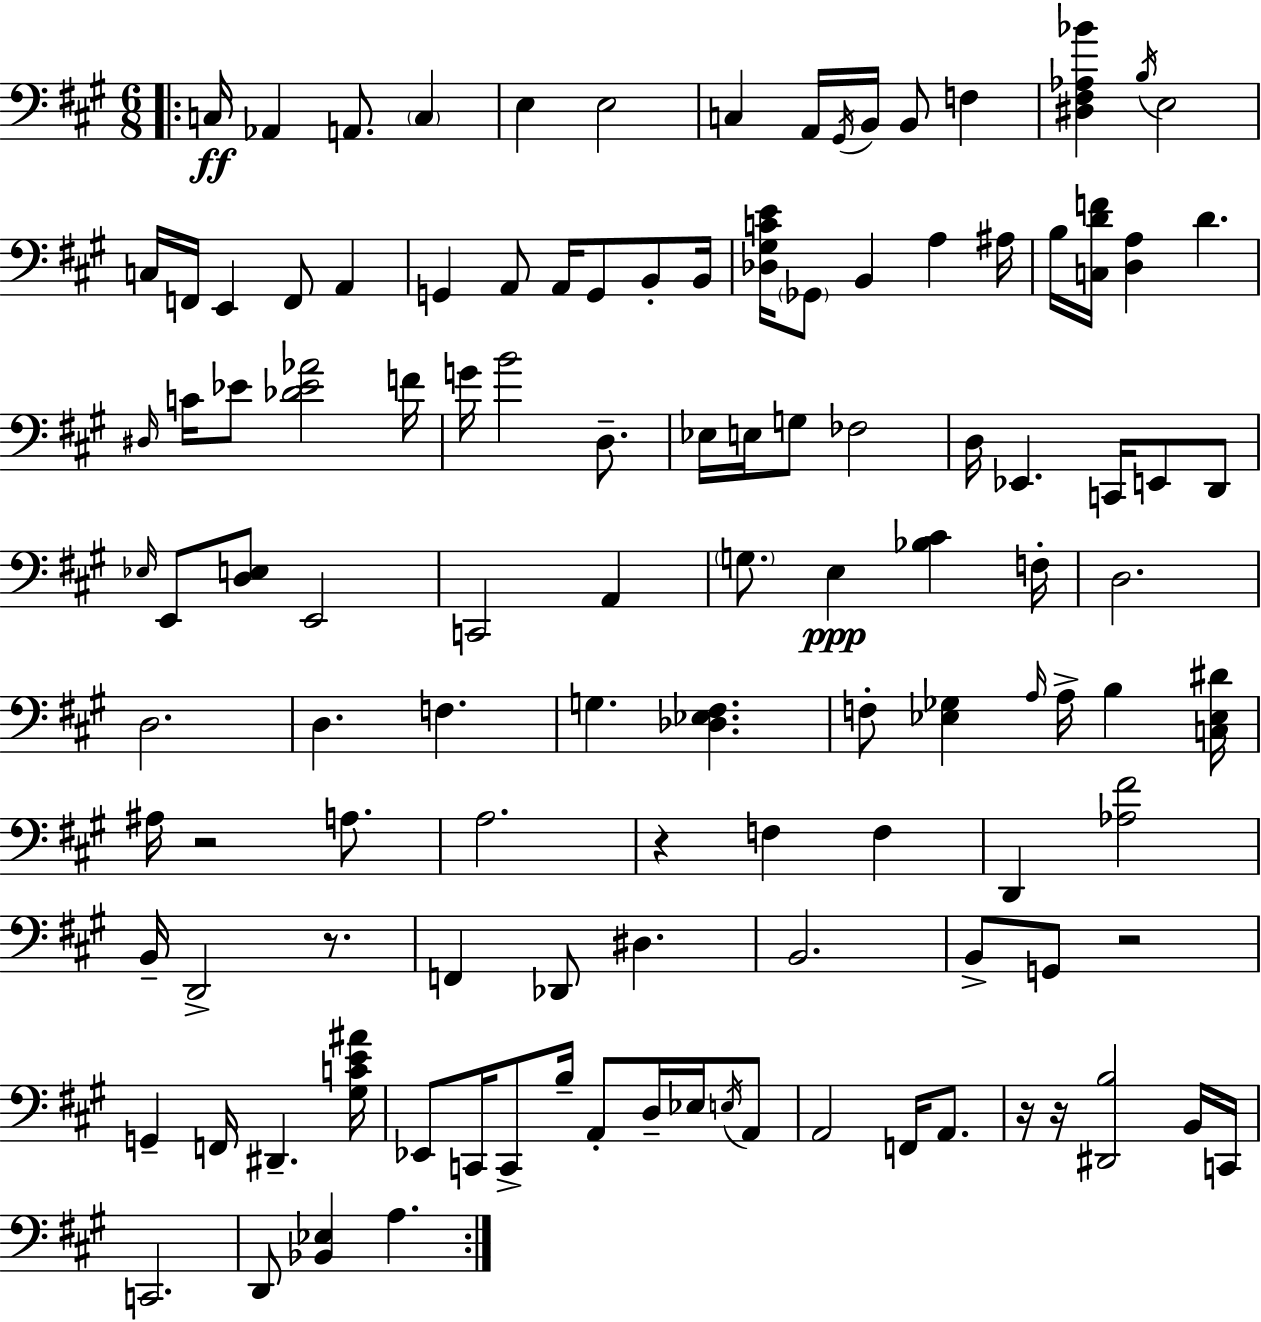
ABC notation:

X:1
T:
M:6/8
L:1/8
K:A clef=bass
|: !ff!=C,/2 _A,,2 =A,,3/2 =C,2 | E,2 E,4 | =C,2 A,,/2 {/G,,/2} B,,/2 B,, =F,2 | [^D,F,_A,_B]2 {/=B,/2} E,4 |
=C,/2 =F,,/2 E,,2 =F,, A,,2 | =G,,2 A,, A,,/2 =G,, .B,, B,,/2 | [_D,G,=CE]/2 _G,, B,,2 A,2 ^A,/2 | B,/2 [=C,D=F]/2 [D,A,]2 D3 |
{^D,/2} =C/2 _E [_D_E_A]4 =F/2 | =G/2 B4 !tenuto!D,3/2 | _E,/2 =E,/2 =G, _F,4 | D,/2 _E,,3 =C,,/2 =E,, D,, |
{_E,/2} =E,, [D,=E,] =E,,4 | =C,,4 A,,2 | =G,3/2 !ppp!E,2 [_B,C]2 .=F,/2 | D,6 |
D,6 | D,3 =F,3 | =G,3 [_D,_E,F,]3 | .=F, [_E,_G,]2 {A,/2} !accent!A,/2 B,2 [=C,_E,^D]/2 |
^A,/2 z4 =A,3/2 | A,6 | z2 =F,2 =F,2 | D,,2 [_A,F]4 |
!tenuto!B,,/2 !accent!D,,4 z3/2 | =F,,2 _D,, ^D,3 | B,,6 | !accent!B,, =G,, z4 |
!tenuto!=G,,2 =F,,/2 !tenuto!^D,,3 [^G,=CE^A]/2 | _E,, =C,,/2 !accent!=C,, !tenuto!B,/2 .A,, !tenuto!D,/2 _E,/2 {/=E,/2} A,, | A,,4 =F,,/2 A,,3/2 | z/2 z/2 [^D,,B,]4 B,,/2 =C,,/2 |
=C,,6 | D,, [_B,,_E,]2 A,3 :|